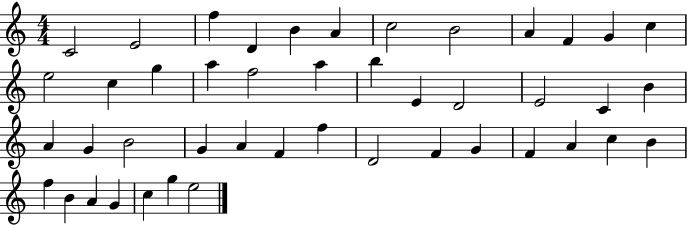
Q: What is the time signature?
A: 4/4